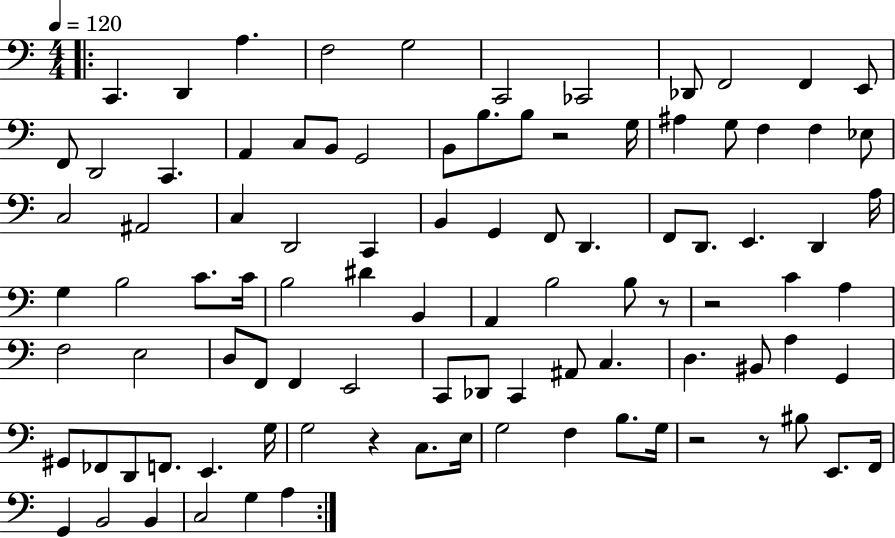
C2/q. D2/q A3/q. F3/h G3/h C2/h Cb2/h Db2/e F2/h F2/q E2/e F2/e D2/h C2/q. A2/q C3/e B2/e G2/h B2/e B3/e. B3/e R/h G3/s A#3/q G3/e F3/q F3/q Eb3/e C3/h A#2/h C3/q D2/h C2/q B2/q G2/q F2/e D2/q. F2/e D2/e. E2/q. D2/q A3/s G3/q B3/h C4/e. C4/s B3/h D#4/q B2/q A2/q B3/h B3/e R/e R/h C4/q A3/q F3/h E3/h D3/e F2/e F2/q E2/h C2/e Db2/e C2/q A#2/e C3/q. D3/q. B#2/e A3/q G2/q G#2/e Fb2/e D2/e F2/e. E2/q. G3/s G3/h R/q C3/e. E3/s G3/h F3/q B3/e. G3/s R/h R/e B#3/e E2/e. F2/s G2/q B2/h B2/q C3/h G3/q A3/q